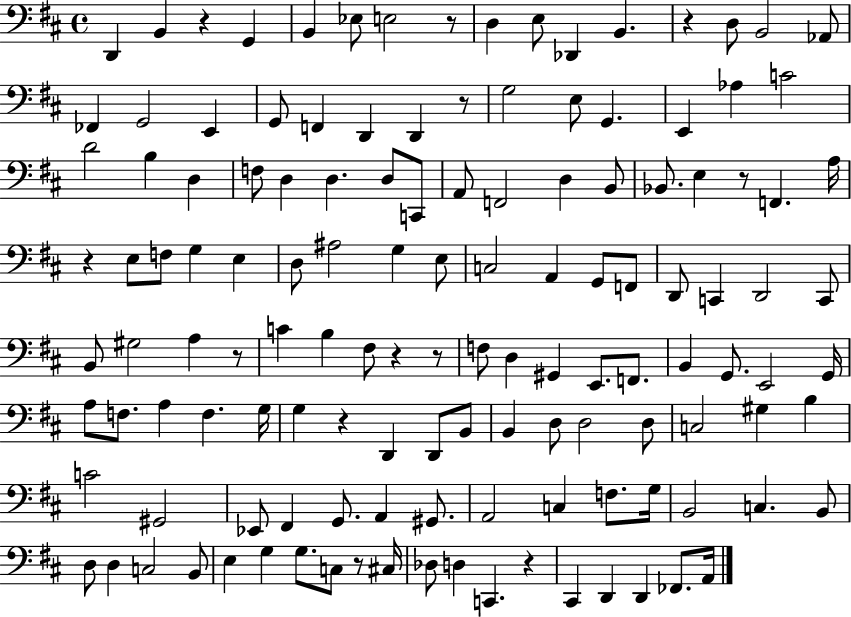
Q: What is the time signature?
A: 4/4